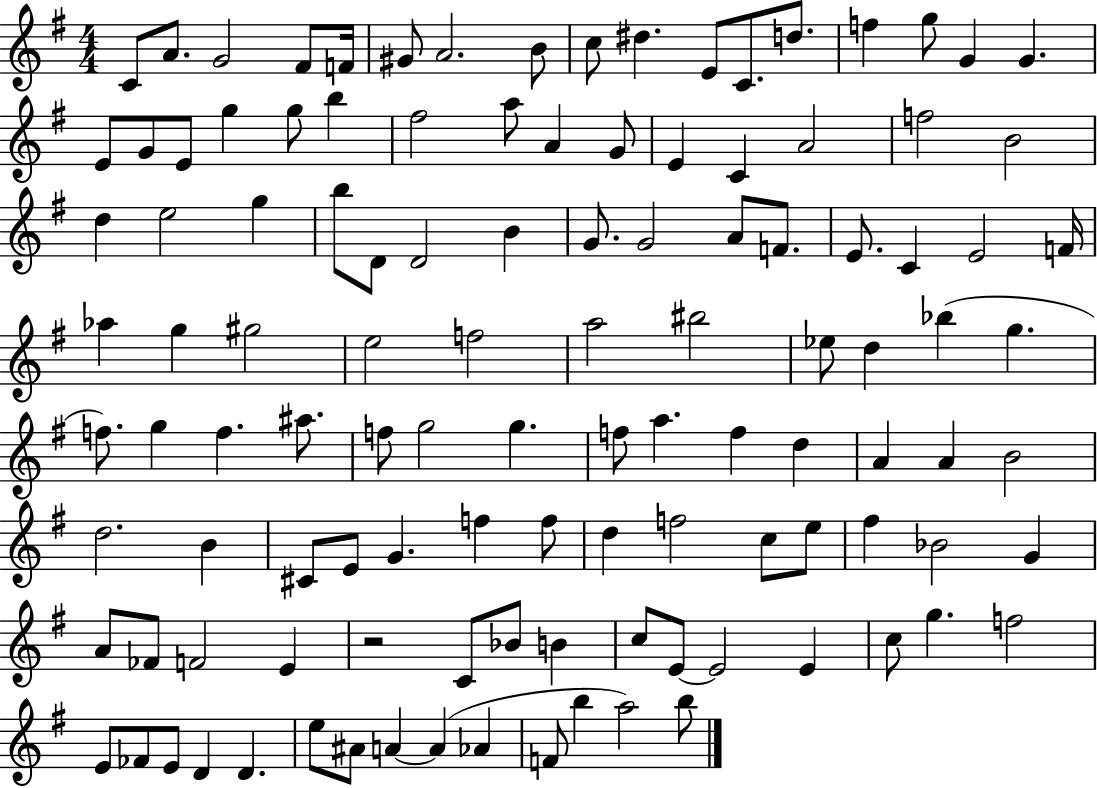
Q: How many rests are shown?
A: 1